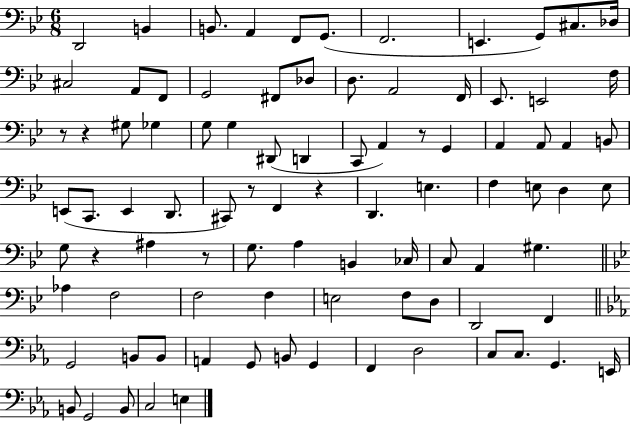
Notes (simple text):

D2/h B2/q B2/e. A2/q F2/e G2/e. F2/h. E2/q. G2/e C#3/e. Db3/s C#3/h A2/e F2/e G2/h F#2/e Db3/e D3/e. A2/h F2/s Eb2/e. E2/h F3/s R/e R/q G#3/e Gb3/q G3/e G3/q D#2/e D2/q C2/e A2/q R/e G2/q A2/q A2/e A2/q B2/e E2/e C2/e. E2/q D2/e. C#2/e R/e F2/q R/q D2/q. E3/q. F3/q E3/e D3/q E3/e G3/e R/q A#3/q R/e G3/e. A3/q B2/q Cb3/s C3/e A2/q G#3/q. Ab3/q F3/h F3/h F3/q E3/h F3/e D3/e D2/h F2/q G2/h B2/e B2/e A2/q G2/e B2/e G2/q F2/q D3/h C3/e C3/e. G2/q. E2/s B2/e G2/h B2/e C3/h E3/q